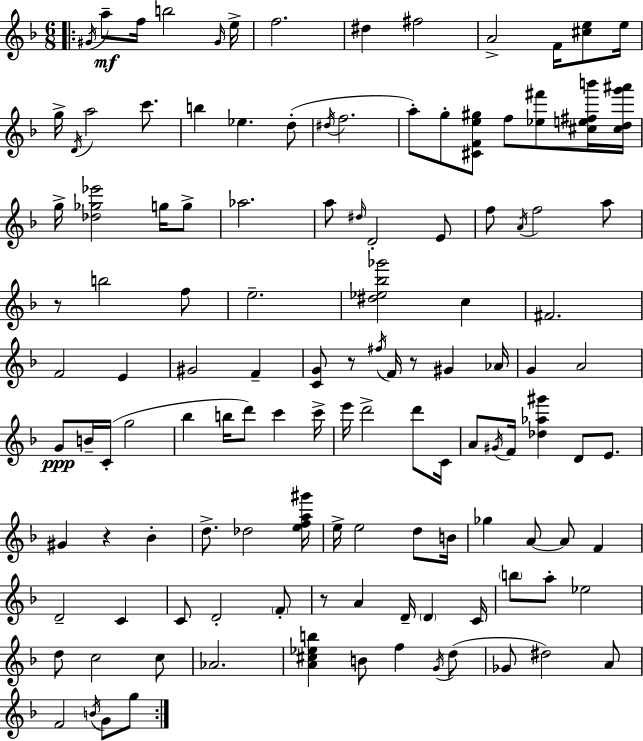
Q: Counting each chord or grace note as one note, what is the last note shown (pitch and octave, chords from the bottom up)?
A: G5